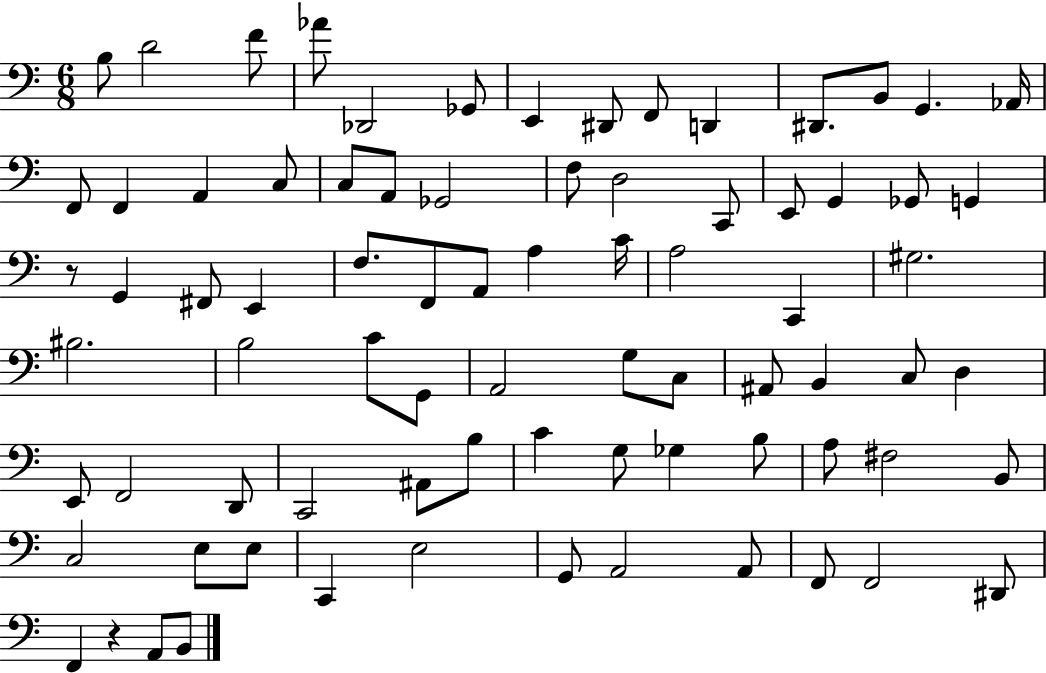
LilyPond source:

{
  \clef bass
  \numericTimeSignature
  \time 6/8
  \key c \major
  b8 d'2 f'8 | aes'8 des,2 ges,8 | e,4 dis,8 f,8 d,4 | dis,8. b,8 g,4. aes,16 | \break f,8 f,4 a,4 c8 | c8 a,8 ges,2 | f8 d2 c,8 | e,8 g,4 ges,8 g,4 | \break r8 g,4 fis,8 e,4 | f8. f,8 a,8 a4 c'16 | a2 c,4 | gis2. | \break bis2. | b2 c'8 g,8 | a,2 g8 c8 | ais,8 b,4 c8 d4 | \break e,8 f,2 d,8 | c,2 ais,8 b8 | c'4 g8 ges4 b8 | a8 fis2 b,8 | \break c2 e8 e8 | c,4 e2 | g,8 a,2 a,8 | f,8 f,2 dis,8 | \break f,4 r4 a,8 b,8 | \bar "|."
}